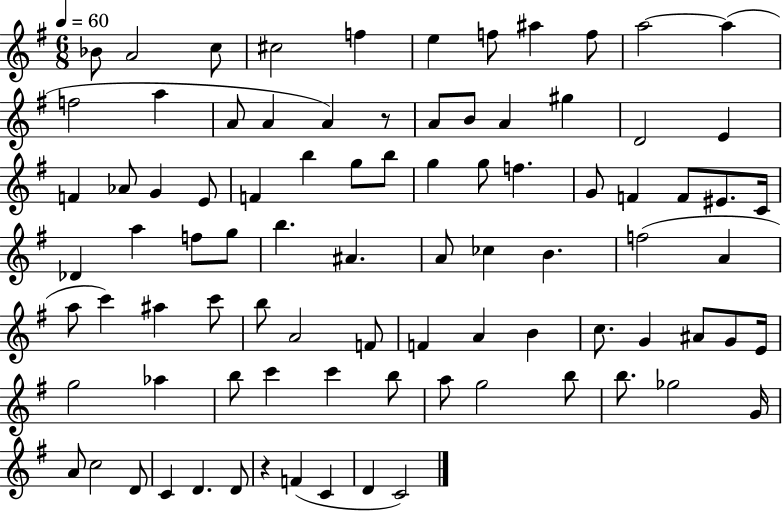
{
  \clef treble
  \numericTimeSignature
  \time 6/8
  \key g \major
  \tempo 4 = 60
  bes'8 a'2 c''8 | cis''2 f''4 | e''4 f''8 ais''4 f''8 | a''2~ a''4( | \break f''2 a''4 | a'8 a'4 a'4) r8 | a'8 b'8 a'4 gis''4 | d'2 e'4 | \break f'4 aes'8 g'4 e'8 | f'4 b''4 g''8 b''8 | g''4 g''8 f''4. | g'8 f'4 f'8 eis'8. c'16 | \break des'4 a''4 f''8 g''8 | b''4. ais'4. | a'8 ces''4 b'4. | f''2( a'4 | \break a''8 c'''4) ais''4 c'''8 | b''8 a'2 f'8 | f'4 a'4 b'4 | c''8. g'4 ais'8 g'8 e'16 | \break g''2 aes''4 | b''8 c'''4 c'''4 b''8 | a''8 g''2 b''8 | b''8. ges''2 g'16 | \break a'8 c''2 d'8 | c'4 d'4. d'8 | r4 f'4( c'4 | d'4 c'2) | \break \bar "|."
}